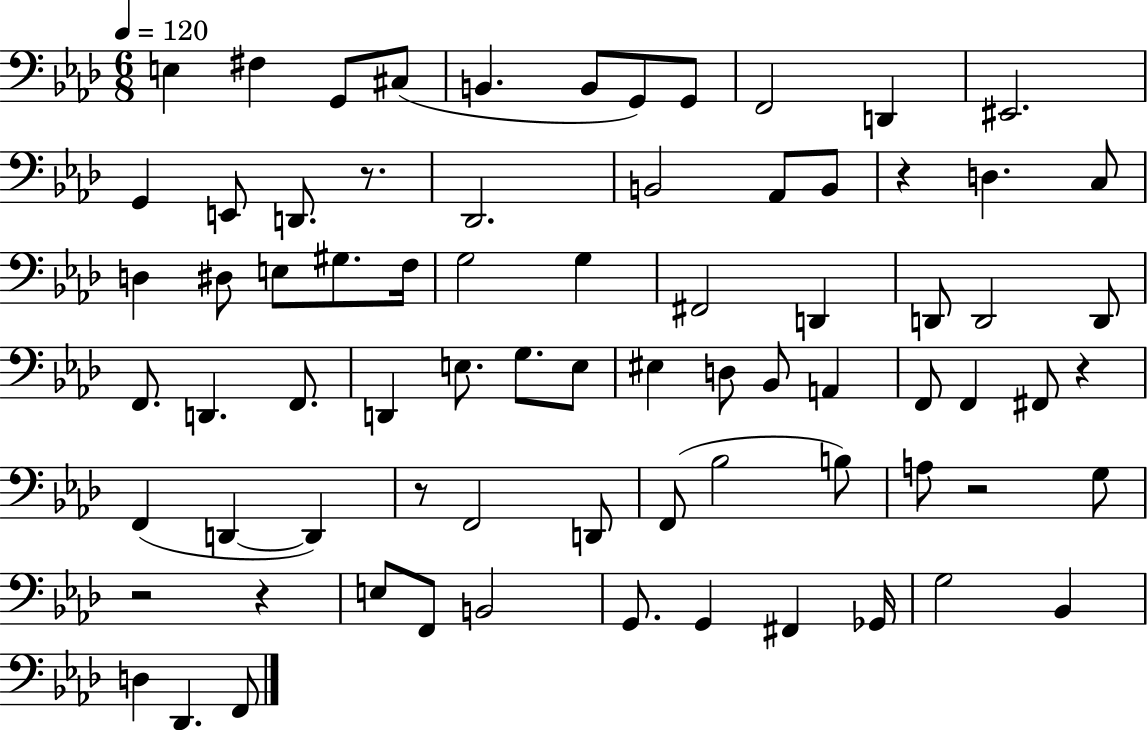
{
  \clef bass
  \numericTimeSignature
  \time 6/8
  \key aes \major
  \tempo 4 = 120
  e4 fis4 g,8 cis8( | b,4. b,8 g,8) g,8 | f,2 d,4 | eis,2. | \break g,4 e,8 d,8. r8. | des,2. | b,2 aes,8 b,8 | r4 d4. c8 | \break d4 dis8 e8 gis8. f16 | g2 g4 | fis,2 d,4 | d,8 d,2 d,8 | \break f,8. d,4. f,8. | d,4 e8. g8. e8 | eis4 d8 bes,8 a,4 | f,8 f,4 fis,8 r4 | \break f,4( d,4~ d,4) | r8 f,2 d,8 | f,8( bes2 b8) | a8 r2 g8 | \break r2 r4 | e8 f,8 b,2 | g,8. g,4 fis,4 ges,16 | g2 bes,4 | \break d4 des,4. f,8 | \bar "|."
}